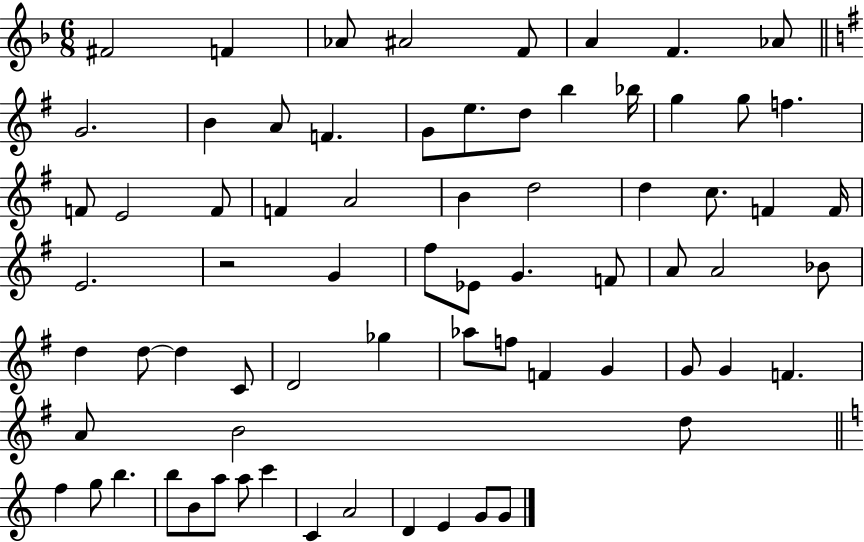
F#4/h F4/q Ab4/e A#4/h F4/e A4/q F4/q. Ab4/e G4/h. B4/q A4/e F4/q. G4/e E5/e. D5/e B5/q Bb5/s G5/q G5/e F5/q. F4/e E4/h F4/e F4/q A4/h B4/q D5/h D5/q C5/e. F4/q F4/s E4/h. R/h G4/q F#5/e Eb4/e G4/q. F4/e A4/e A4/h Bb4/e D5/q D5/e D5/q C4/e D4/h Gb5/q Ab5/e F5/e F4/q G4/q G4/e G4/q F4/q. A4/e B4/h D5/e F5/q G5/e B5/q. B5/e B4/e A5/e A5/e C6/q C4/q A4/h D4/q E4/q G4/e G4/e